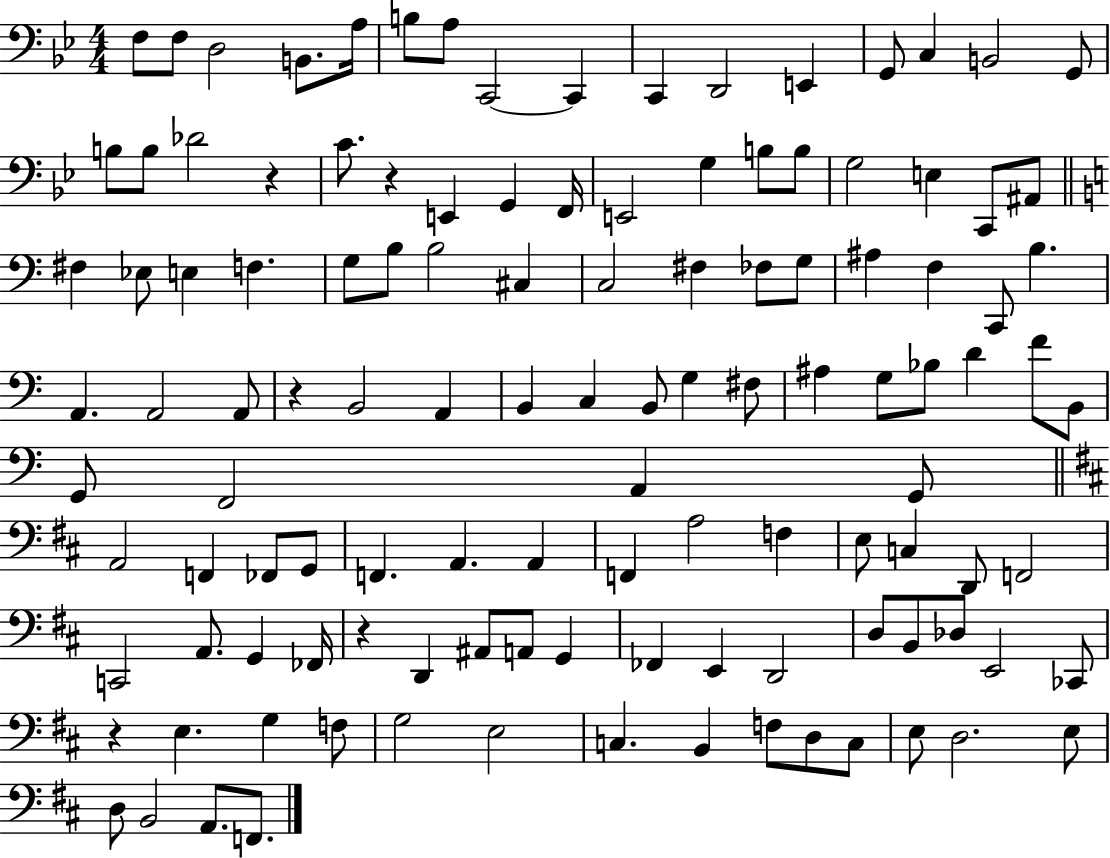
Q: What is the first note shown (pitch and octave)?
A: F3